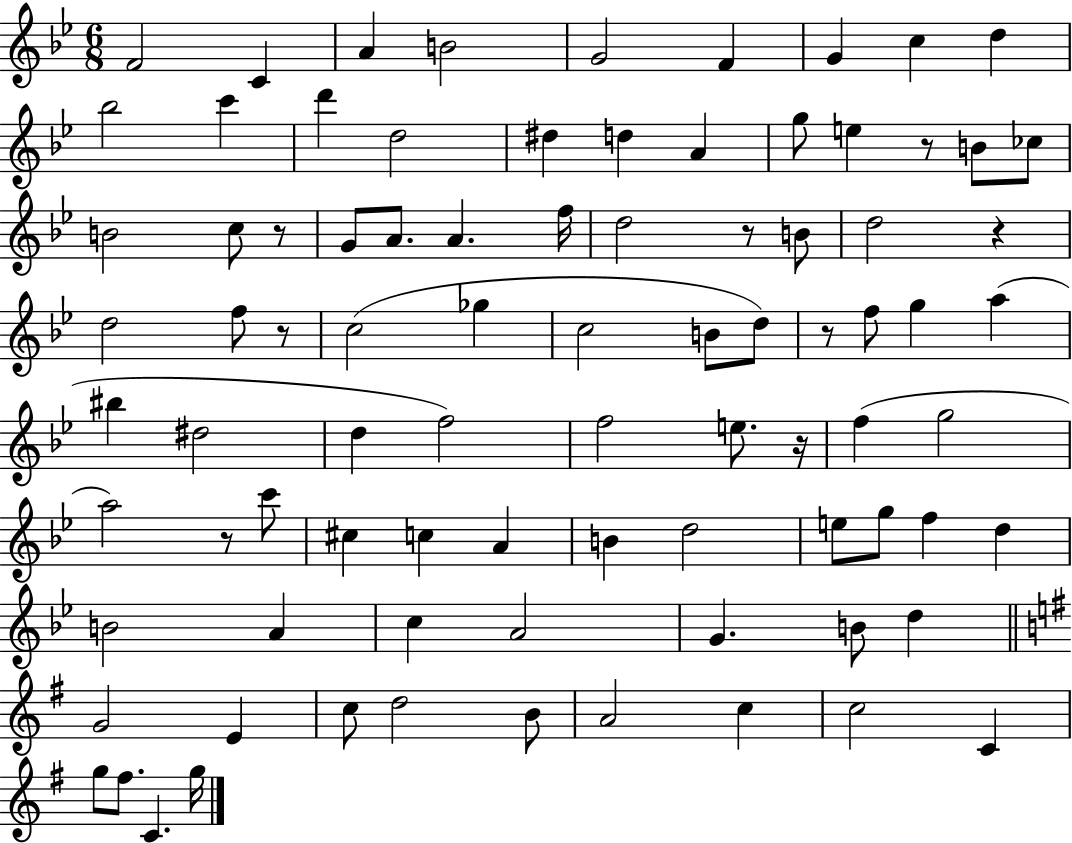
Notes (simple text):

F4/h C4/q A4/q B4/h G4/h F4/q G4/q C5/q D5/q Bb5/h C6/q D6/q D5/h D#5/q D5/q A4/q G5/e E5/q R/e B4/e Cb5/e B4/h C5/e R/e G4/e A4/e. A4/q. F5/s D5/h R/e B4/e D5/h R/q D5/h F5/e R/e C5/h Gb5/q C5/h B4/e D5/e R/e F5/e G5/q A5/q B#5/q D#5/h D5/q F5/h F5/h E5/e. R/s F5/q G5/h A5/h R/e C6/e C#5/q C5/q A4/q B4/q D5/h E5/e G5/e F5/q D5/q B4/h A4/q C5/q A4/h G4/q. B4/e D5/q G4/h E4/q C5/e D5/h B4/e A4/h C5/q C5/h C4/q G5/e F#5/e. C4/q. G5/s